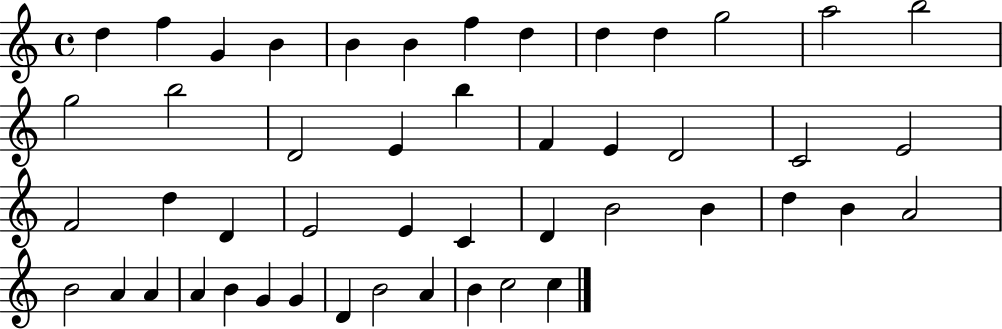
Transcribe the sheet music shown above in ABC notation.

X:1
T:
M:C
L:1/8
K:C
d2 f2 G2 B2 | B2 B2 f2 d2 | d2 d2 g4 | a4 b4 |
g4 b4 | D4 E2 b2 | F2 E2 D4 | C4 E4 |
F4 d2 D2 | E4 E2 C2 | D2 B4 B2 | d2 B2 A4 |
B4 A2 A2 | A2 B2 G2 G2 | D2 B4 A2 | B2 c4 c2 |]